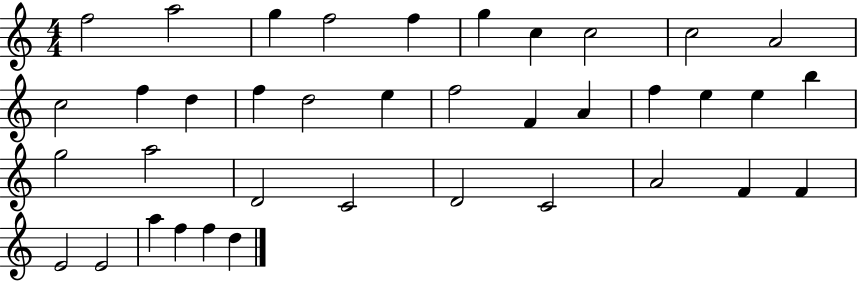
F5/h A5/h G5/q F5/h F5/q G5/q C5/q C5/h C5/h A4/h C5/h F5/q D5/q F5/q D5/h E5/q F5/h F4/q A4/q F5/q E5/q E5/q B5/q G5/h A5/h D4/h C4/h D4/h C4/h A4/h F4/q F4/q E4/h E4/h A5/q F5/q F5/q D5/q